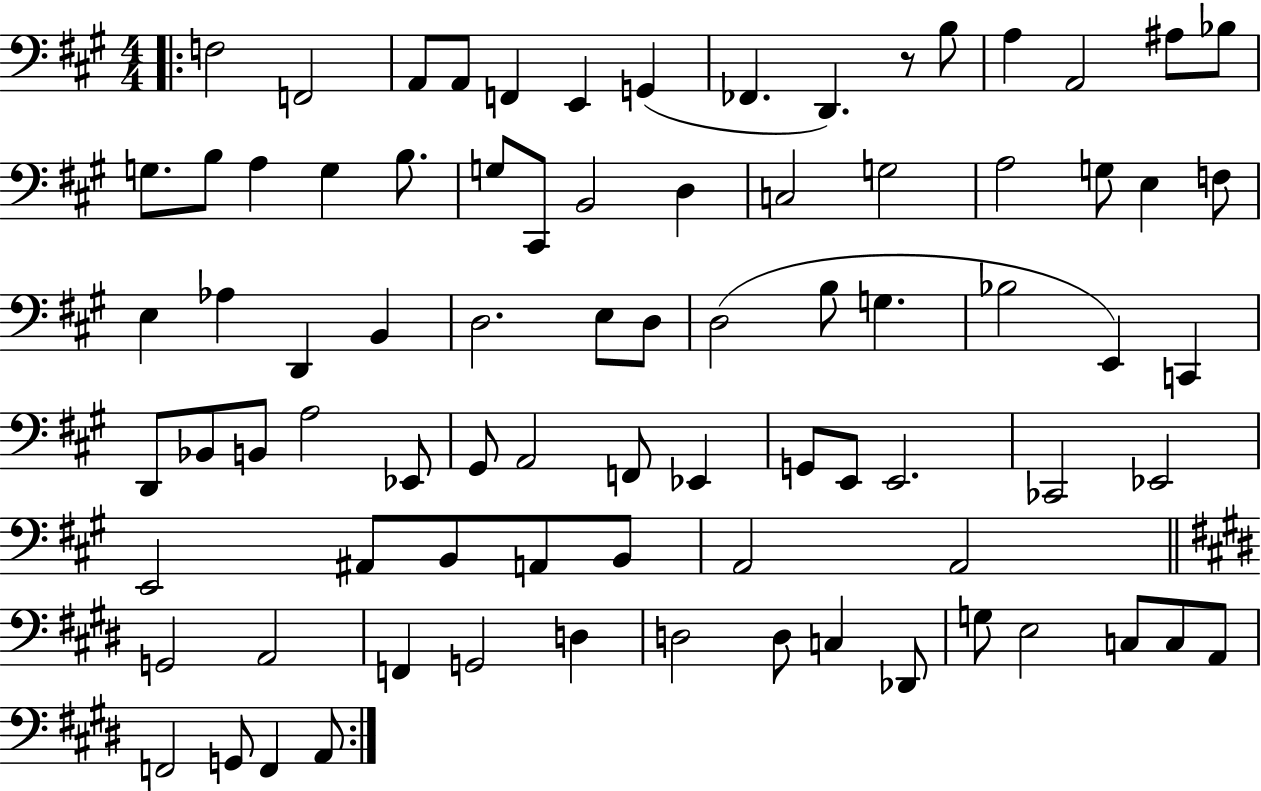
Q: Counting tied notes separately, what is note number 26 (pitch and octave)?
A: A3